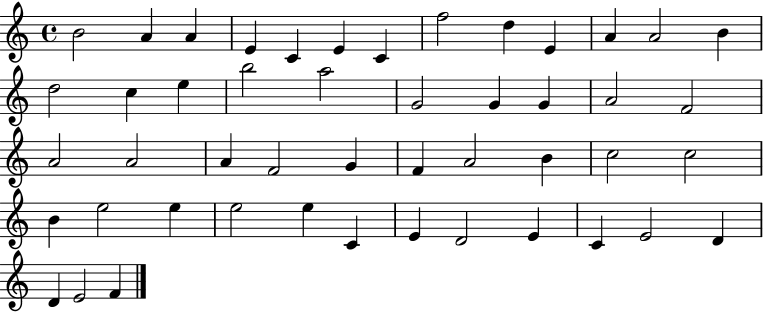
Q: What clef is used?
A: treble